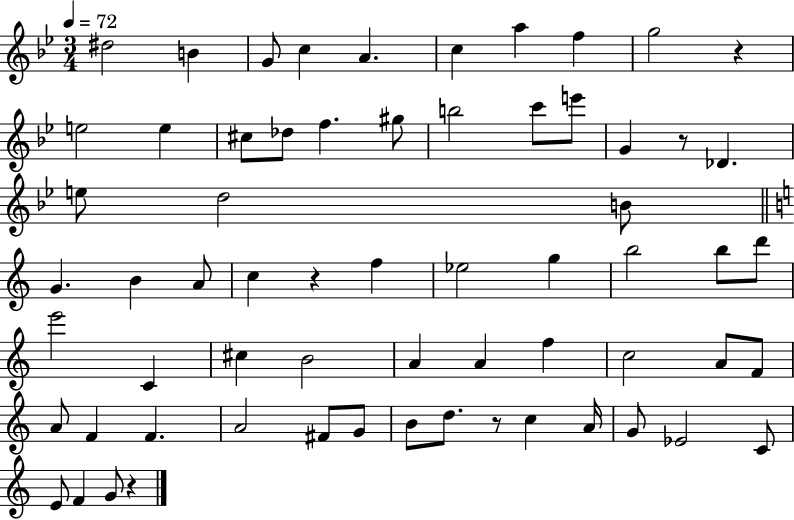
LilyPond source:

{
  \clef treble
  \numericTimeSignature
  \time 3/4
  \key bes \major
  \tempo 4 = 72
  dis''2 b'4 | g'8 c''4 a'4. | c''4 a''4 f''4 | g''2 r4 | \break e''2 e''4 | cis''8 des''8 f''4. gis''8 | b''2 c'''8 e'''8 | g'4 r8 des'4. | \break e''8 d''2 b'8 | \bar "||" \break \key c \major g'4. b'4 a'8 | c''4 r4 f''4 | ees''2 g''4 | b''2 b''8 d'''8 | \break e'''2 c'4 | cis''4 b'2 | a'4 a'4 f''4 | c''2 a'8 f'8 | \break a'8 f'4 f'4. | a'2 fis'8 g'8 | b'8 d''8. r8 c''4 a'16 | g'8 ees'2 c'8 | \break e'8 f'4 g'8 r4 | \bar "|."
}